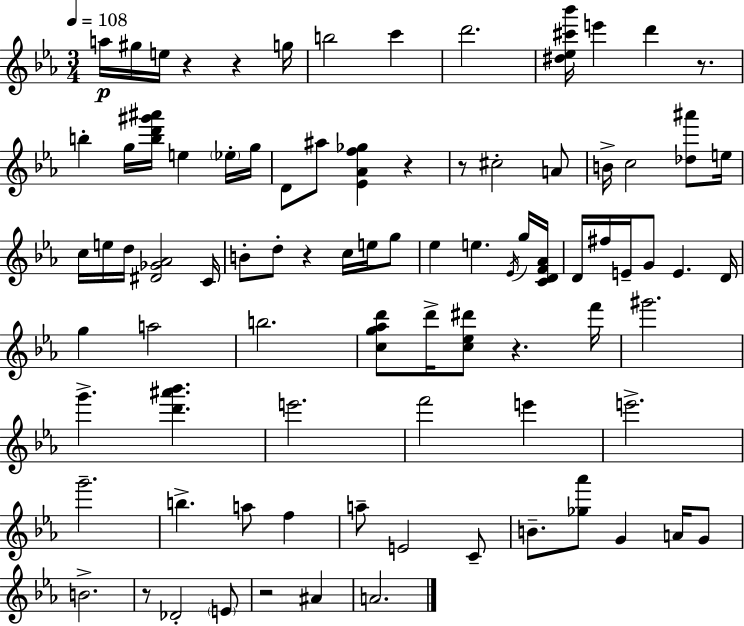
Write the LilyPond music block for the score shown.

{
  \clef treble
  \numericTimeSignature
  \time 3/4
  \key c \minor
  \tempo 4 = 108
  a''16\p gis''16 e''16 r4 r4 g''16 | b''2 c'''4 | d'''2. | <dis'' ees'' cis''' bes'''>16 e'''4 d'''4 r8. | \break b''4-. g''16 <b'' d''' gis''' ais'''>16 e''4 \parenthesize ees''16-. g''16 | d'8 ais''8 <ees' aes' f'' ges''>4 r4 | r8 cis''2-. a'8 | b'16-> c''2 <des'' ais'''>8 e''16 | \break c''16 e''16 d''16 <dis' ges' aes'>2 c'16 | b'8-. d''8-. r4 c''16 e''16 g''8 | ees''4 e''4. \acciaccatura { ees'16 } g''16 <c' d' f' aes'>16 | d'16 fis''16 e'16-- g'8 e'4. d'16 | \break g''4 a''2 | b''2. | <c'' g'' aes'' d'''>8 d'''16-> <c'' ees'' dis'''>8 r4. f'''16 | gis'''2. | \break g'''4.-> <d''' ais''' bes'''>4. | e'''2. | f'''2 e'''4 | e'''2.-> | \break g'''2.-- | b''4.-> a''8 f''4 | a''8-- e'2 c'8-- | b'8.-- <ges'' aes'''>8 g'4 a'16 g'8 | \break b'2.-> | r8 des'2-. \parenthesize e'8 | r2 ais'4 | a'2. | \break \bar "|."
}